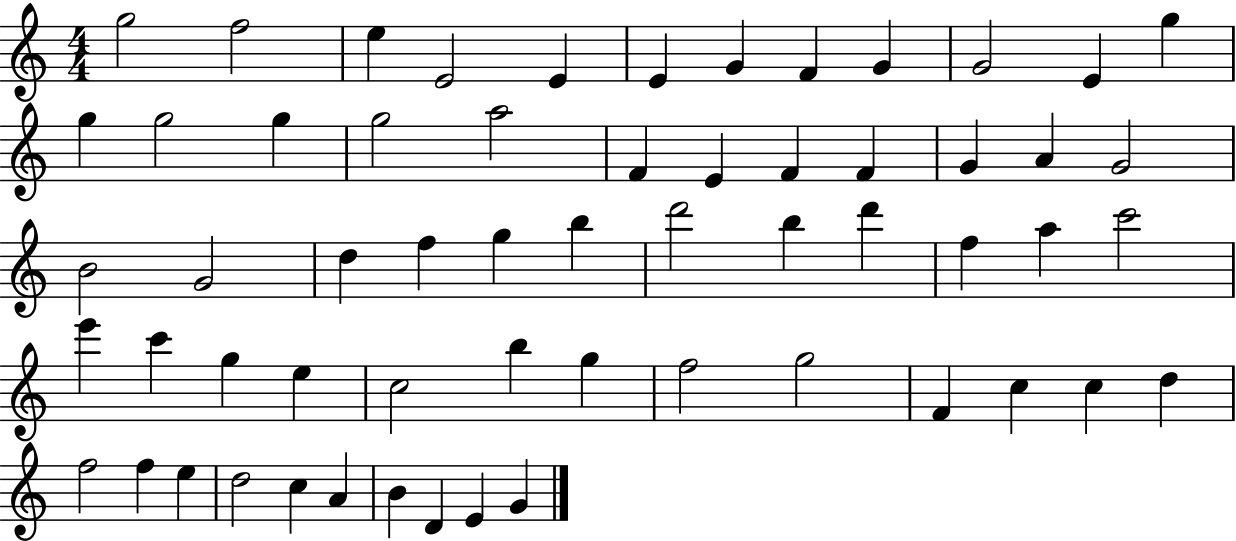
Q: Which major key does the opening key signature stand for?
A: C major